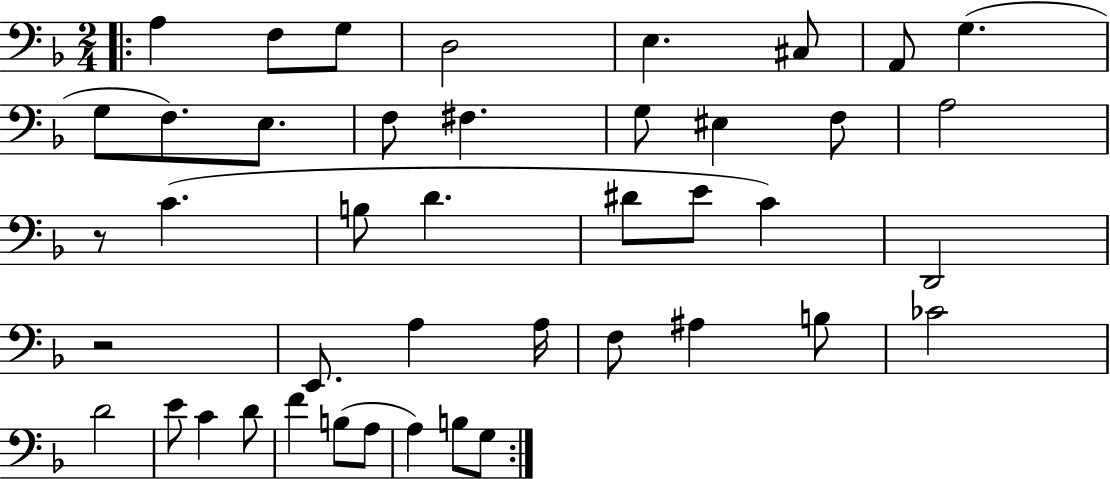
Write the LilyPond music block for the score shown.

{
  \clef bass
  \numericTimeSignature
  \time 2/4
  \key f \major
  \repeat volta 2 { \bar ".|:" a4 f8 g8 | d2 | e4. cis8 | a,8 g4.( | \break g8 f8.) e8. | f8 fis4. | g8 eis4 f8 | a2 | \break r8 c'4.( | b8 d'4. | dis'8 e'8 c'4) | d,2 | \break r2 | e,8. a4 a16 | f8 ais4 b8 | ces'2 | \break d'2 | e'8 c'4 d'8 | f'4 b8( a8 | a4) b8 g8 | \break }
}